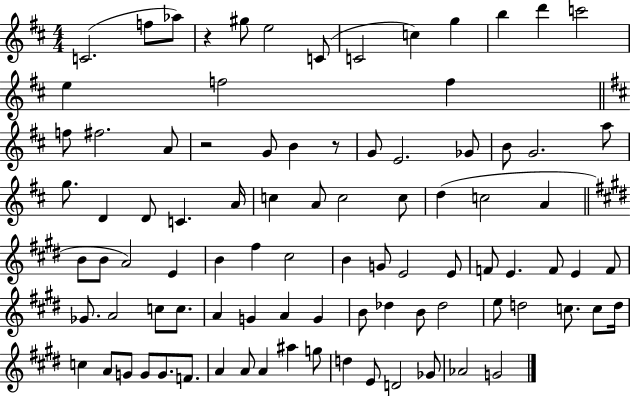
X:1
T:
M:4/4
L:1/8
K:D
(=C6 =f _a) | z2 ^g e4 (=C | =C4 =c2) g2 | b2 d'2 =c'4 |
e2 =f4 =f2 ||
K:D
=f ^f6 A | z4 G B2 z | G E6 _G | B G6 a |
g3/2 D2 D =C3 A/2 | =c2 A =c4 =c | (d2 =c4 A2 ||
K:E
B B A4) E2 | B2 f2 c4 | B2 =G E4 E | =F E3 =F E2 =F |
_G3/2 A4 =c =c3/2 | A2 =G2 A2 =G2 | B _d2 B _d4 | e =d4 =c3/2 =c =d/2 |
=c2 A =G =G =G3/2 =F3/2 | A2 A A2 ^a2 =g | =d2 E =D4 _G | _A4 =G4 |]